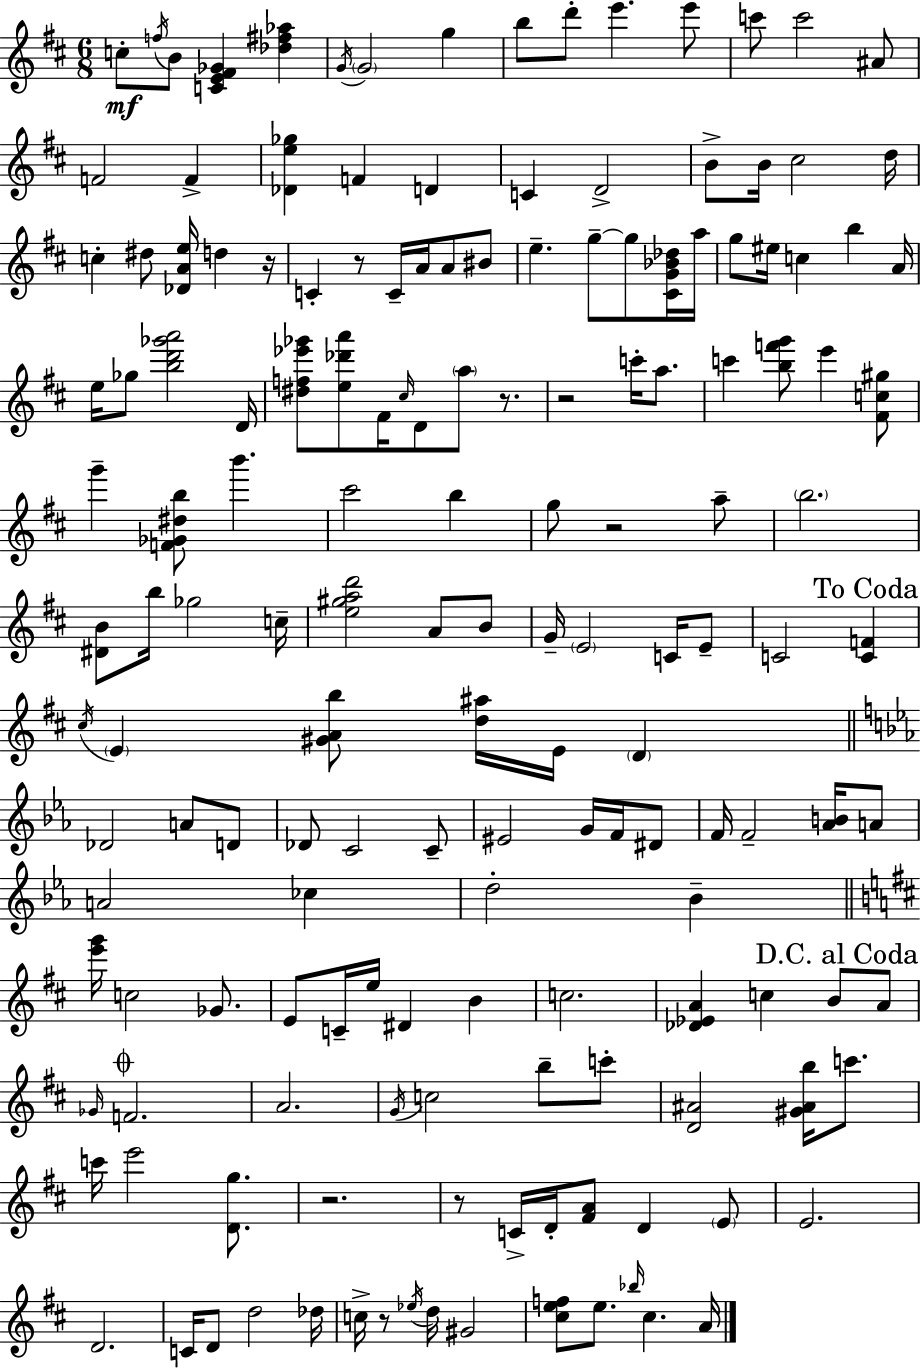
X:1
T:
M:6/8
L:1/8
K:D
!mf!.=c {/=f/2} B [=CE^F_G]2 [_d^f_a]2 | {/G/2} G4 g2 | b .d' e'3 e' | =c' =c'4 ^A |
=F4 !accent!=F2 | [_De_g]2 =F2 =D2 | =C2 !accent!D4 | !accent!B B/2 c4 d/2 |
.=c2 ^d [_DAe]/2 =d2 z/2 | .=C2 z !tenuto!=C/2 A/2 A ^B | !tenuto!e3 !tenuto!g- g [CG_B_d]/2 a/2 | g ^e/2 =c2 b2 A/2 |
e/2 _g [bd'_g'a']4 D/2 | [^d=f_e'_g'] [=e_d'a'] ^F/2 {c/2} =D a z3/2 | z4 .=c'/2 a3/2 | =c'2 [b=f'g'] e'2 [^F=c^g] |
!tenuto!g'2 [=F_G^db] b'3 | c'4 b2 | g z4 !tenuto!a | b6 |
[^DB] b/2 _g4 !tenuto!=c/2 | [e^gad']4 A B | !tenuto!G/2 E4 =C/2 !tenuto!E | =C4 [=C=F]2 "^To Coda"|
{/c/2} E2 [^GAb] [d^a]/2 E/2 D2 ||
K:Eb
_D4 =A =D | _D C4 !tenuto!C | ^E4 G/2 F/2 ^D | F/2 !tenuto!F4 [A=B]/2 =A |
=A4 _c2 | .d4 !tenuto!B2 ||
K:Bm
[e'g']/2 =c4 _G3/2 | E !tenuto!=C/2 e/2 ^D2 B2 | =c6 | [_D_EA]2 =c2 B A "^D.C. al Coda"|
{_G/2} !coda!=F6 | A6 | {/G/2} =c4 !tenuto!b .=c' | [D^A]4 [^G^Ab]/2 =c'3/2 |
=c'/2 e'4 [Dg]3/2 | z6 | z !accent!=C/2 .D/2 [FA] D2 E | E6 |
D6 | =C/2 D d4 _d/2 | !accent!=c/2 z {/_e/2} d/2 ^G4 | [ce=f] e3/2 {_b/2} c3 A/2 |]